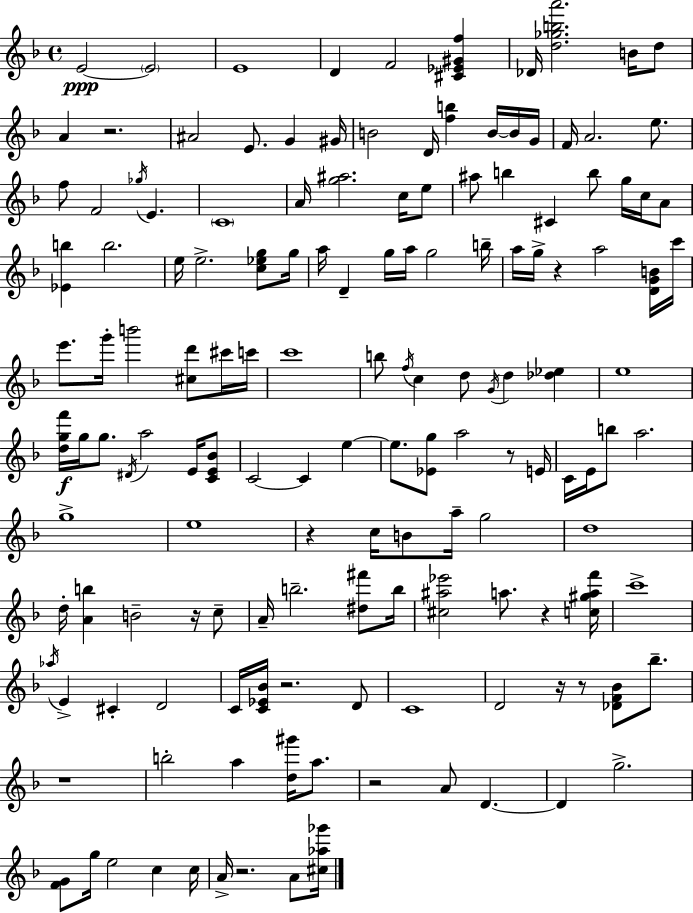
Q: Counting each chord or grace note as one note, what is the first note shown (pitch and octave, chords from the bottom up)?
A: E4